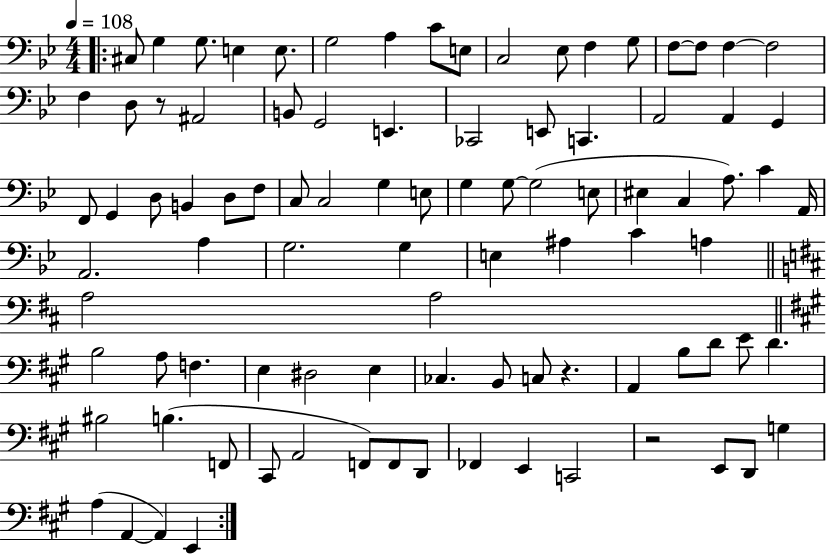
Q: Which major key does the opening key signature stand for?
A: Bb major